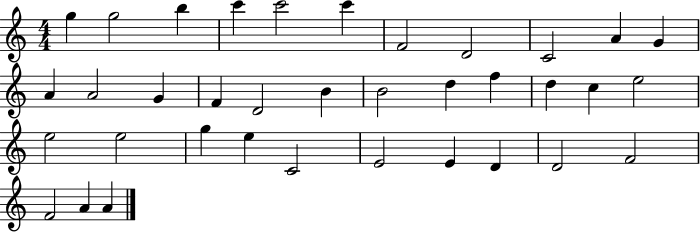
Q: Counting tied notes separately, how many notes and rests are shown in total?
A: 36